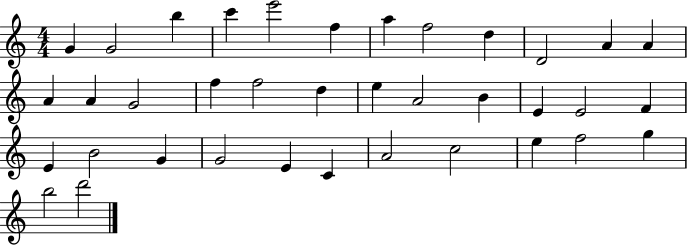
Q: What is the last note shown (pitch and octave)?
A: D6